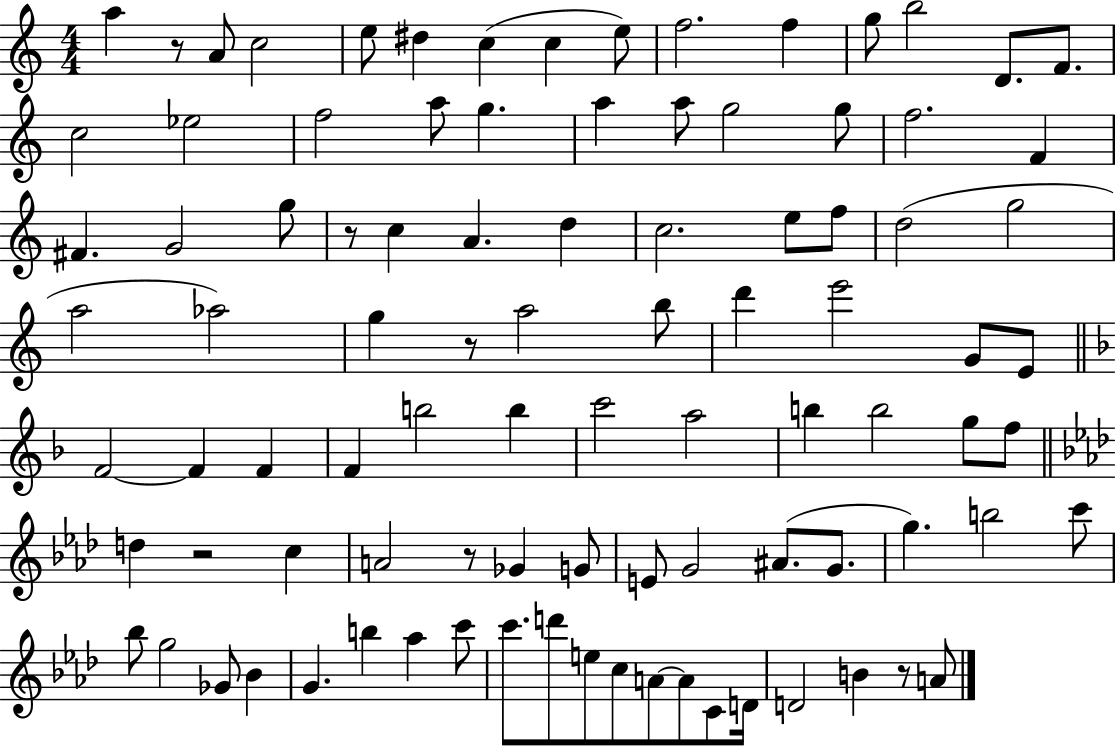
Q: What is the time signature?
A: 4/4